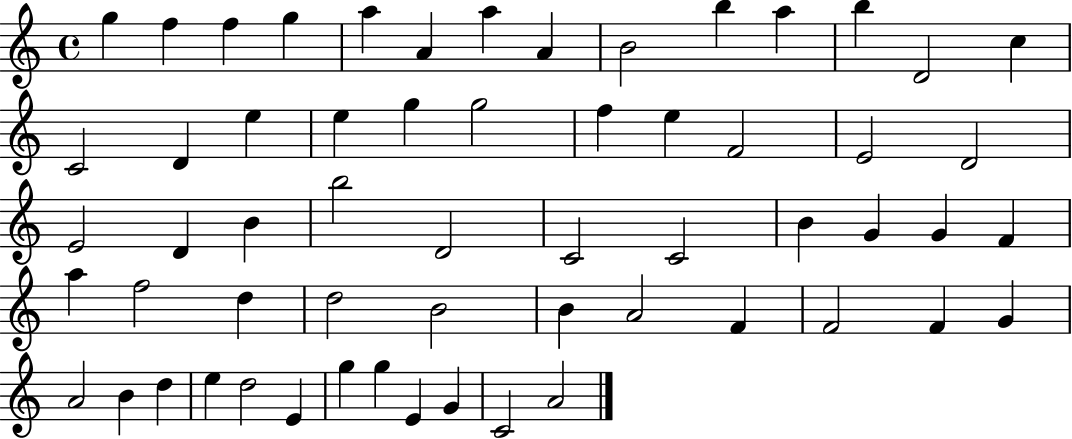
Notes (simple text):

G5/q F5/q F5/q G5/q A5/q A4/q A5/q A4/q B4/h B5/q A5/q B5/q D4/h C5/q C4/h D4/q E5/q E5/q G5/q G5/h F5/q E5/q F4/h E4/h D4/h E4/h D4/q B4/q B5/h D4/h C4/h C4/h B4/q G4/q G4/q F4/q A5/q F5/h D5/q D5/h B4/h B4/q A4/h F4/q F4/h F4/q G4/q A4/h B4/q D5/q E5/q D5/h E4/q G5/q G5/q E4/q G4/q C4/h A4/h